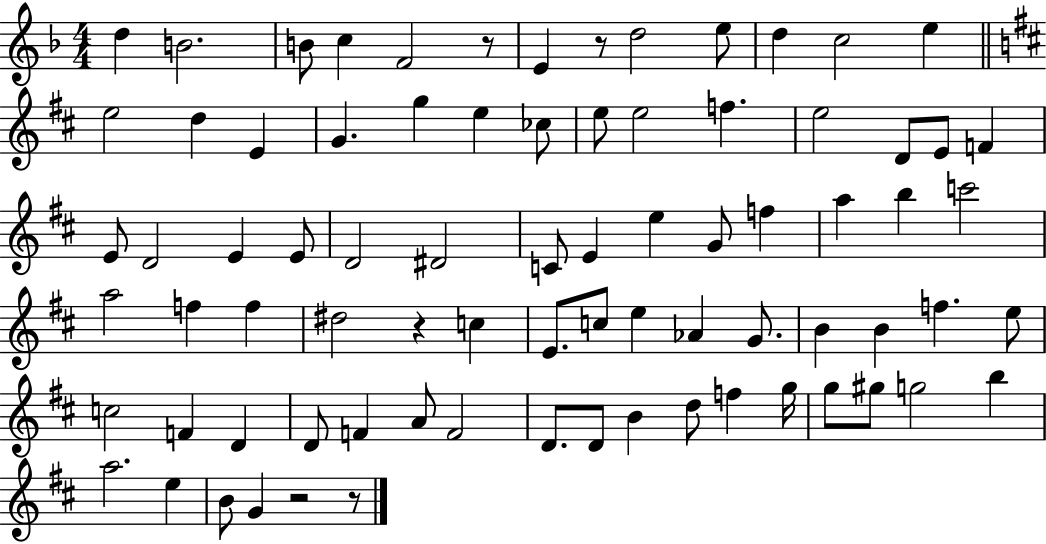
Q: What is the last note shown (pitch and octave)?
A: G4